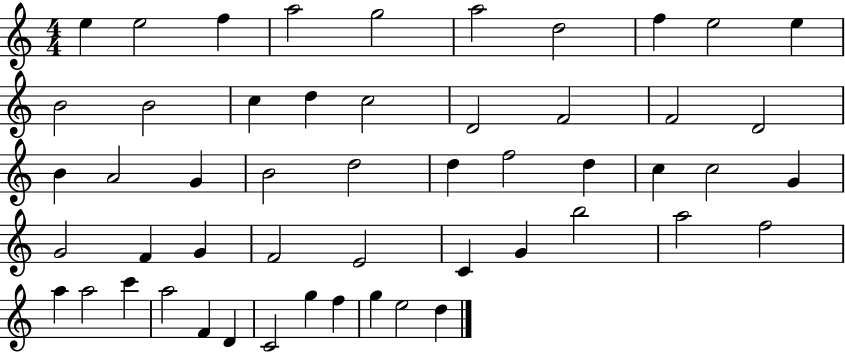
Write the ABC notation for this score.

X:1
T:
M:4/4
L:1/8
K:C
e2 e4 f2 | a4 g4 | a4 d4 | f2 e4 e2 |
B4 B4 | c2 d2 c4 | D4 F4 | F4 D4 |
B2 A4 G2 | B4 d4 | d2 f4 d2 | c2 c4 G2 |
G4 F2 G2 | F4 E4 | C2 G2 b4 | a4 f4 |
a2 a4 c'2 | a4 F2 D2 | C4 g2 f2 | g2 e4 d2 |]